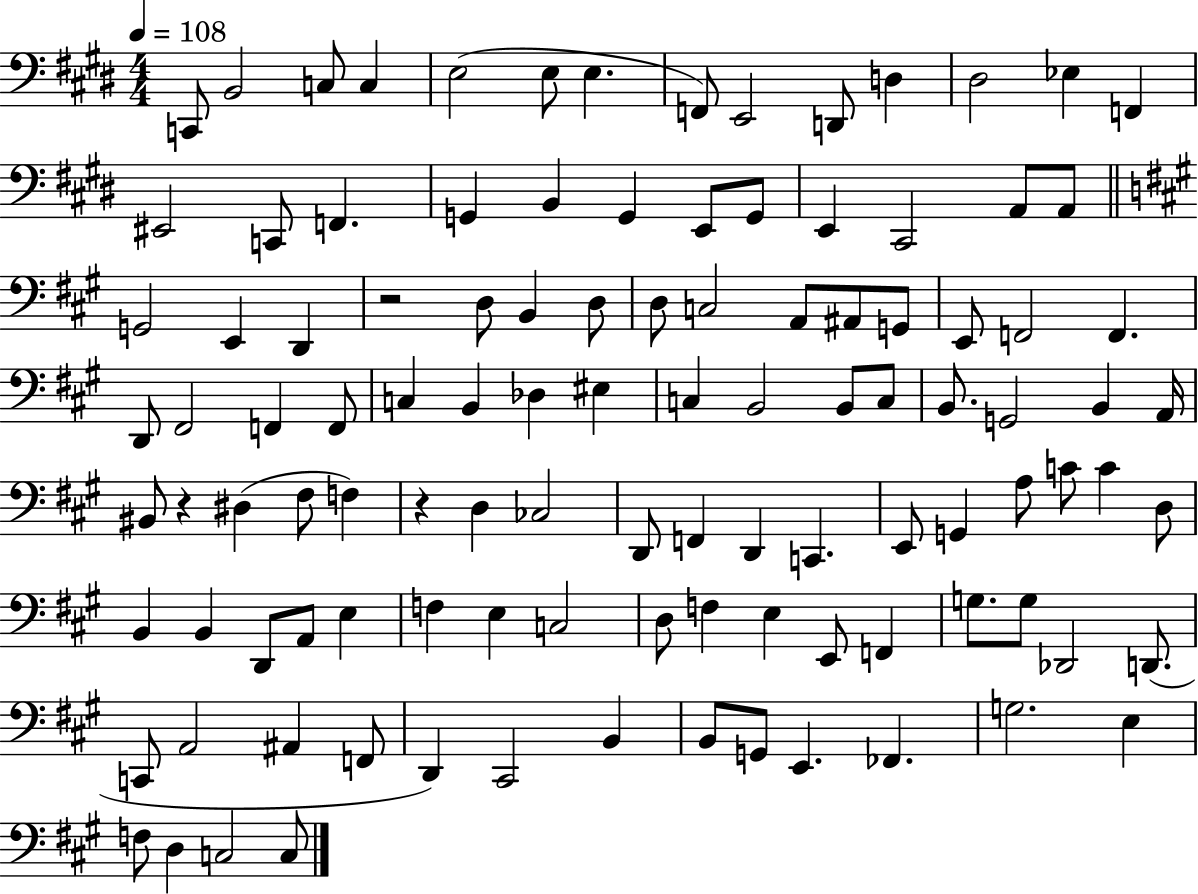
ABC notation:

X:1
T:
M:4/4
L:1/8
Q:1/4=108
K:E clef=bass
=C,, B,,4 =C, =C,2 | (E,4 E, E,3 | =F,,) E,,4 =D,, =D,2 | D,4 _E,2 =F,,2 |
^E,,4 =C,, =F,,3 | =G,,2 B,,2 =G,,2 E,, =G,, | E,,2 C,,4 A,, A,, ||
K:A clef=bass
=G,,4 E,,2 D,,2 | z4 D, B,,2 D, | D, =C,4 A,, ^A,, =G,, | E,, =F,,4 =F,,3 |
D,, F,,4 =F,,2 =F,, | =C,2 B,,2 _D,2 ^E,2 | =C,2 B,,4 B,, =C, | B,,3/2 =G,,4 B,,2 A,,/2 |
^B,, z2 (^D,2 F, =F,2) | z2 D,2 _C,4 | D,, =F,,2 D,,2 =C,,3 | E,, =G,,2 A, =C =C2 D, |
B,,2 B,,2 D,, A,, E,2 | =F,2 E,2 =C,4 | D, =F,2 E,2 E,, =F,,2 | =G,3/2 =G, _D,,4 (=D,,3/2 |
=C,, A,,4 ^A,,2 =F,, | D,,2) C,,4 B,,2 | B,, =G,, E,,3 _F,,3 | =G,6 E,2 |
=F, D,2 =C,4 =C, |]